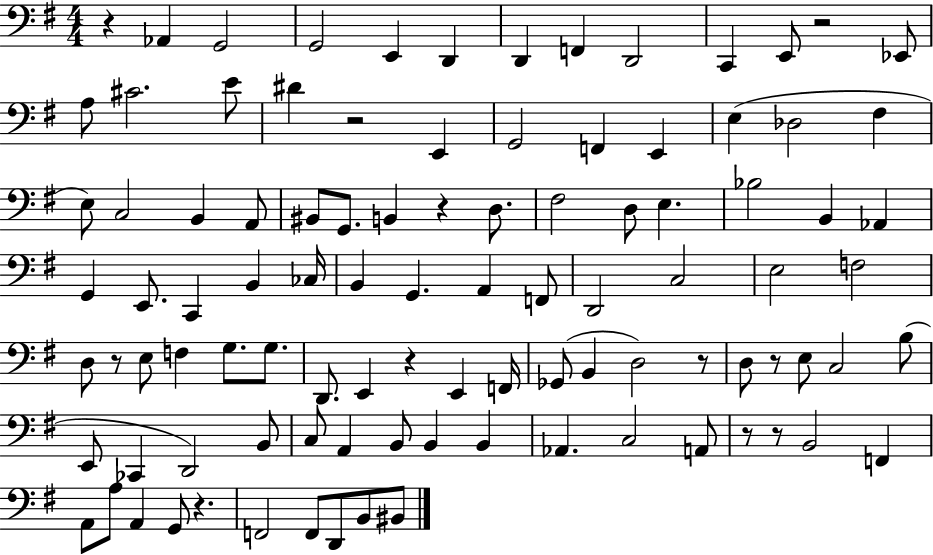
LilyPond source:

{
  \clef bass
  \numericTimeSignature
  \time 4/4
  \key g \major
  r4 aes,4 g,2 | g,2 e,4 d,4 | d,4 f,4 d,2 | c,4 e,8 r2 ees,8 | \break a8 cis'2. e'8 | dis'4 r2 e,4 | g,2 f,4 e,4 | e4( des2 fis4 | \break e8) c2 b,4 a,8 | bis,8 g,8. b,4 r4 d8. | fis2 d8 e4. | bes2 b,4 aes,4 | \break g,4 e,8. c,4 b,4 ces16 | b,4 g,4. a,4 f,8 | d,2 c2 | e2 f2 | \break d8 r8 e8 f4 g8. g8. | d,8. e,4 r4 e,4 f,16 | ges,8( b,4 d2) r8 | d8 r8 e8 c2 b8( | \break e,8 ces,4 d,2) b,8 | c8 a,4 b,8 b,4 b,4 | aes,4. c2 a,8 | r8 r8 b,2 f,4 | \break a,8 a8 a,4 g,8 r4. | f,2 f,8 d,8 b,8 bis,8 | \bar "|."
}